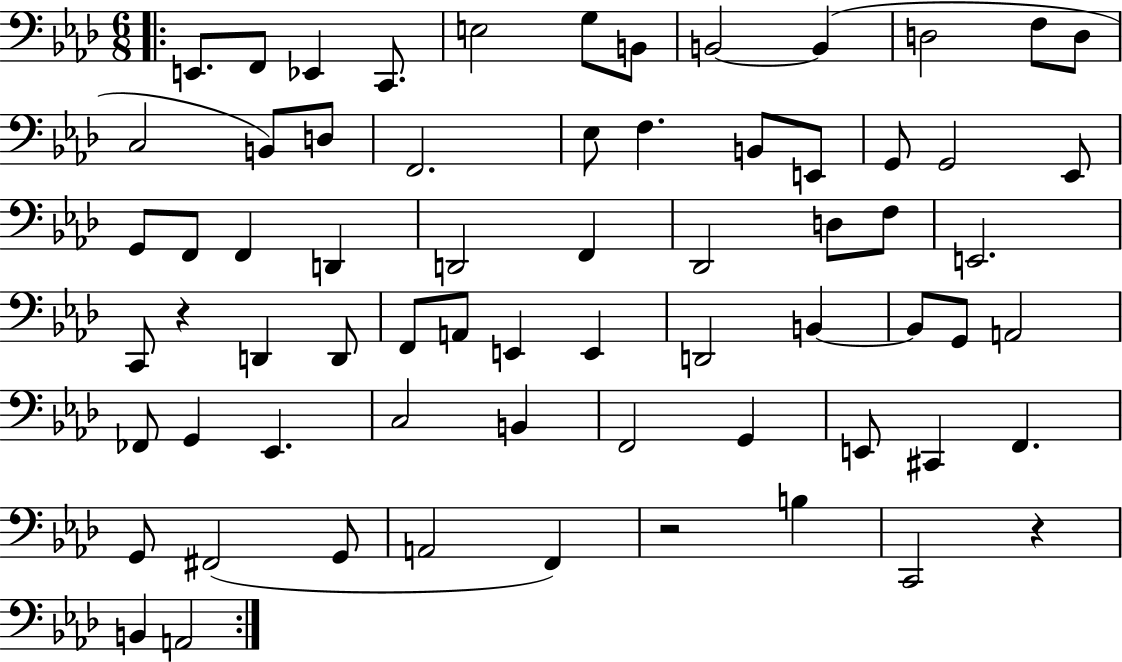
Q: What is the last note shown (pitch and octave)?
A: A2